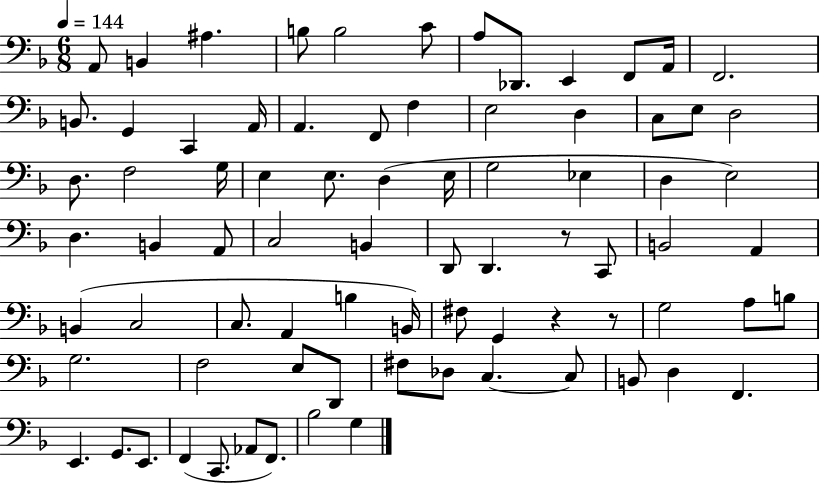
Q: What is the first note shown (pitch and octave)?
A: A2